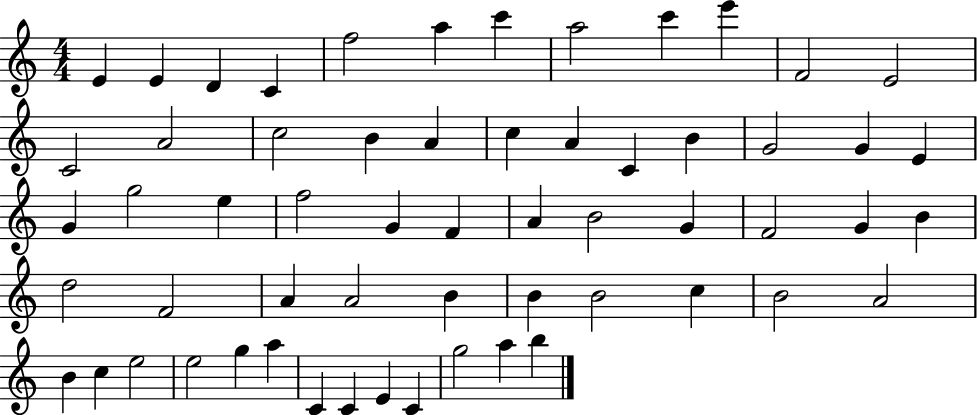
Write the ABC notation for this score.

X:1
T:
M:4/4
L:1/8
K:C
E2 E2 D2 C2 | f4 a2 c'2 | a4 c'2 e'2 | F4 E4 |
C4 A4 | c4 B2 A2 | c2 A2 C2 B2 | G4 G2 E2 |
G2 g4 e2 | f4 G2 F2 | A2 B4 G2 | F4 G2 B2 |
d4 F4 | A2 A4 B2 | B2 B4 c2 | B4 A4 |
B2 c2 e4 | e4 g2 a2 | C2 C2 E2 C2 | g4 a2 b2 |]